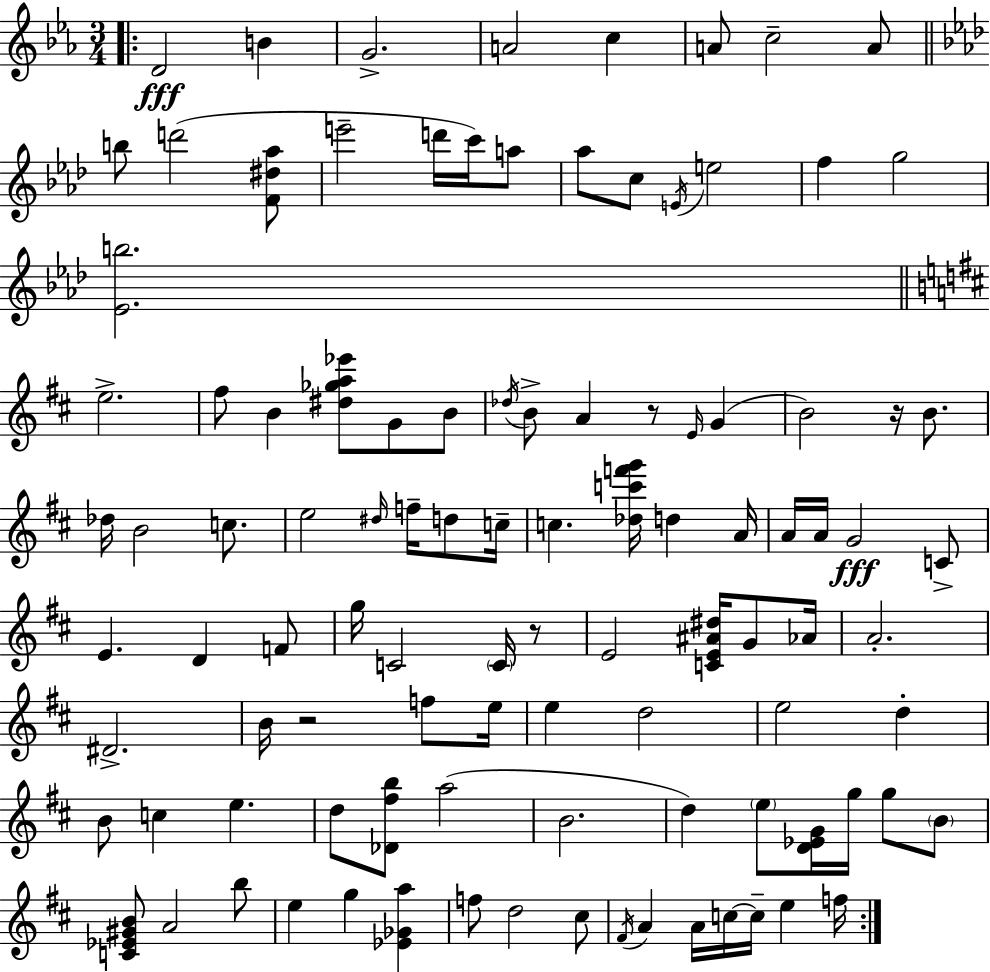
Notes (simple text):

D4/h B4/q G4/h. A4/h C5/q A4/e C5/h A4/e B5/e D6/h [F4,D#5,Ab5]/e E6/h D6/s C6/s A5/e Ab5/e C5/e {E4/s} E5/h F5/q G5/h [Eb4,B5]/h. E5/h. F#5/e B4/q [D#5,Gb5,A5,Eb6]/e G4/e B4/e {Db5/s} B4/e A4/q R/e {E4/s} G4/q B4/h R/s B4/e. Db5/s B4/h C5/e. E5/h {D#5/s} F5/s D5/e C5/s C5/q. [Db5,C6,F6,G6]/s D5/q A4/s A4/s A4/s G4/h C4/e E4/q. D4/q F4/e G5/s C4/h C4/s R/e E4/h [C4,E4,A#4,D#5]/s G4/e Ab4/s A4/h. D#4/h. B4/s R/h F5/e E5/s E5/q D5/h E5/h D5/q B4/e C5/q E5/q. D5/e [Db4,F#5,B5]/e A5/h B4/h. D5/q E5/e [D4,Eb4,G4]/s G5/s G5/e B4/e [C4,Eb4,G#4,B4]/e A4/h B5/e E5/q G5/q [Eb4,Gb4,A5]/q F5/e D5/h C#5/e {F#4/s} A4/q A4/s C5/s C5/s E5/q F5/s